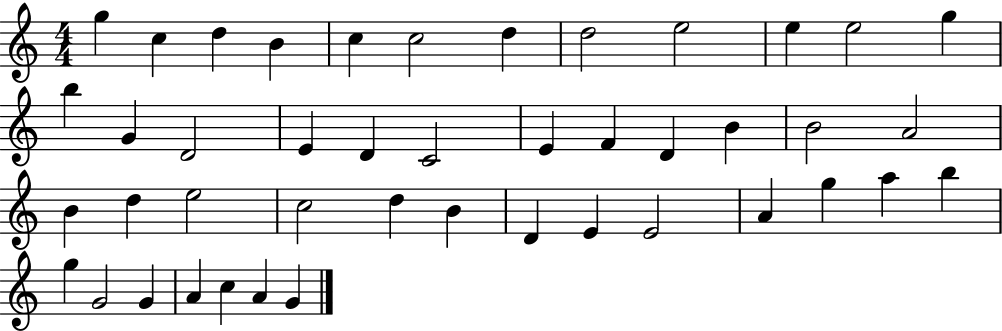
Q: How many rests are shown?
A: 0